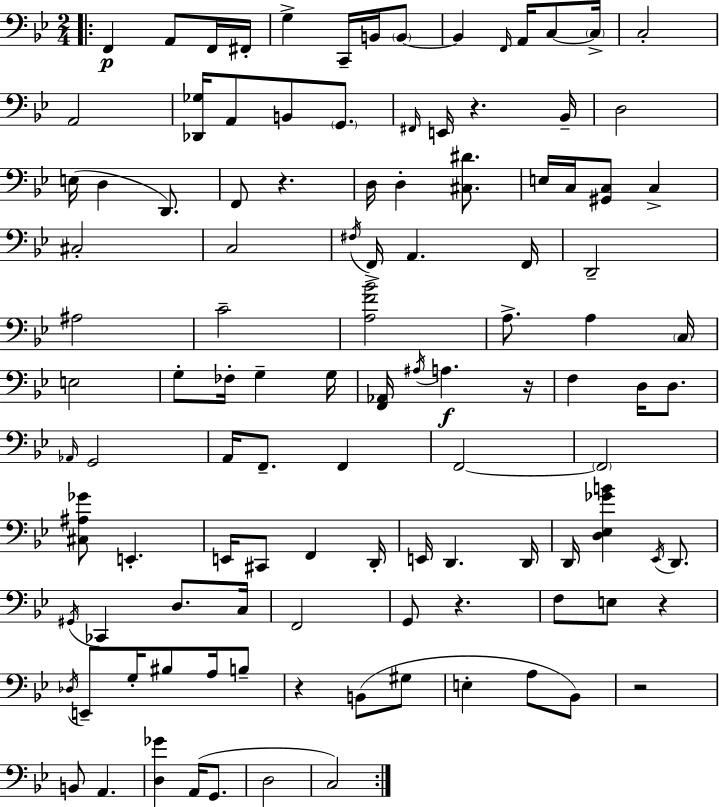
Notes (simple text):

F2/q A2/e F2/s F#2/s G3/q C2/s B2/s B2/e B2/q {F2/s} A2/s C3/e C3/s C3/h A2/h [Db2,Gb3]/s A2/e B2/e G2/e. {F#2/s} E2/s R/q. Bb2/s D3/h E3/s D3/q D2/e. F2/e R/q. D3/s D3/q [C#3,D#4]/e. E3/s C3/s [G#2,C3]/e C3/q C#3/h C3/h {F#3/s} F2/s A2/q. F2/s D2/h A#3/h C4/h [A3,F4,Bb4]/h A3/e. A3/q C3/s E3/h G3/e Fb3/s G3/q G3/s [F2,Ab2]/s {A#3/s} A3/q. R/s F3/q D3/s D3/e. {Ab2/s} G2/h A2/s F2/e. F2/q F2/h F2/h [C#3,A#3,Gb4]/e E2/q. E2/s C#2/e F2/q D2/s E2/s D2/q. D2/s D2/s [D3,Eb3,Gb4,B4]/q {Eb2/s} D2/e. {G#2/s} Cb2/q D3/e. C3/s F2/h G2/e R/q. F3/e E3/e R/q {Db3/s} E2/e G3/s B#3/e A3/s B3/e R/q B2/e G#3/e E3/q A3/e Bb2/e R/h B2/e A2/q. [D3,Gb4]/q A2/s G2/e. D3/h C3/h